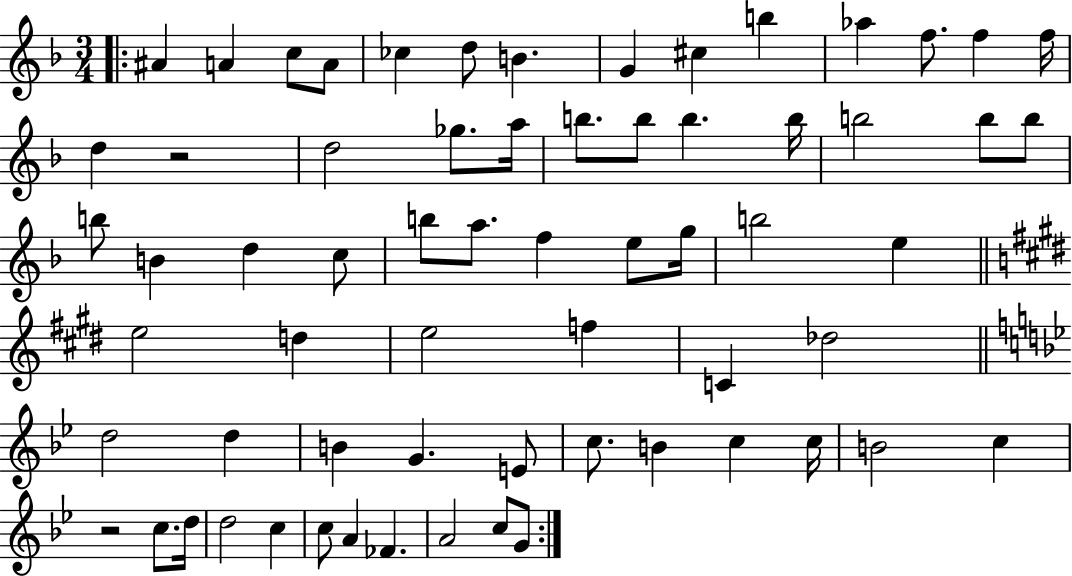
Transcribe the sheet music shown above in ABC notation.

X:1
T:
M:3/4
L:1/8
K:F
|: ^A2 =A2 c =A | _c2 d =B3 | G2 ^c2 =b2 | _a2 f3/2 f2 f/2 |
d2 z4 | d4 _g3/2 a/2 | =b3/2 =b =b3 =b/2 | =b4 =b =b |
=b =B2 d2 c | =b a3/2 f2 e g/2 | =b4 e2 ||
K:E
e4 =d2 | e4 =f2 | =C2 _d4 ||
K:Bb
d4 d2 | =B2 G3 =E | c3/2 =B2 c2 c/2 | =B4 c2 |
z4 c3/2 d/2 | d4 c2 | c A2 _F3 | A4 c G :|